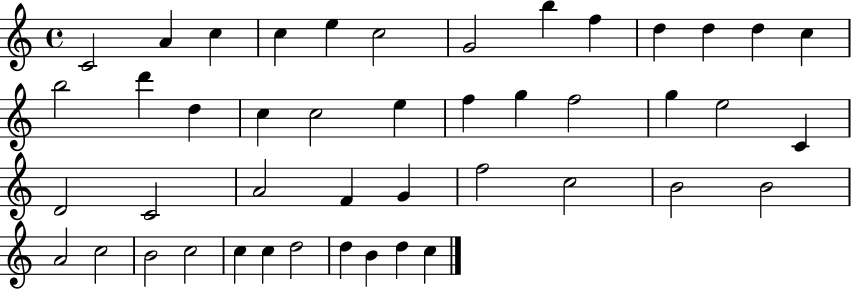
{
  \clef treble
  \time 4/4
  \defaultTimeSignature
  \key c \major
  c'2 a'4 c''4 | c''4 e''4 c''2 | g'2 b''4 f''4 | d''4 d''4 d''4 c''4 | \break b''2 d'''4 d''4 | c''4 c''2 e''4 | f''4 g''4 f''2 | g''4 e''2 c'4 | \break d'2 c'2 | a'2 f'4 g'4 | f''2 c''2 | b'2 b'2 | \break a'2 c''2 | b'2 c''2 | c''4 c''4 d''2 | d''4 b'4 d''4 c''4 | \break \bar "|."
}